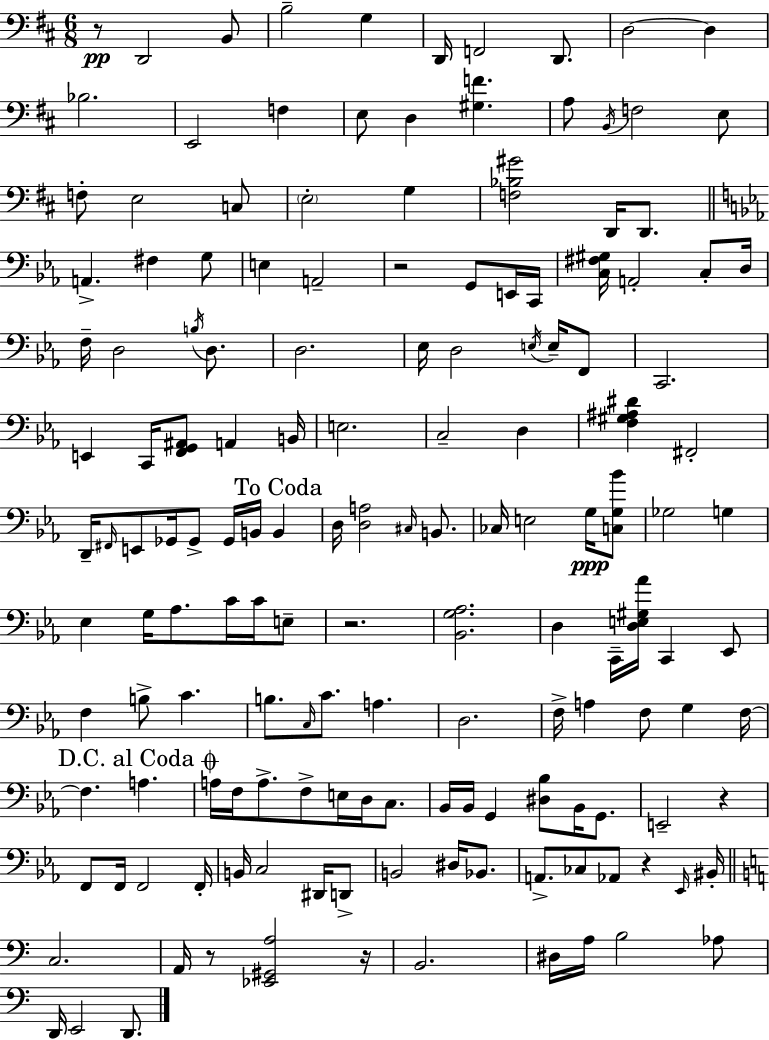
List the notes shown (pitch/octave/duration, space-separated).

R/e D2/h B2/e B3/h G3/q D2/s F2/h D2/e. D3/h D3/q Bb3/h. E2/h F3/q E3/e D3/q [G#3,F4]/q. A3/e {B2/s} F3/h E3/e F3/e E3/h C3/e E3/h G3/q [F3,Bb3,G#4]/h D2/s D2/e. A2/q. F#3/q G3/e E3/q A2/h R/h G2/e E2/s C2/s [C3,F#3,G#3]/s A2/h C3/e D3/s F3/s D3/h {B3/s} D3/e. D3/h. Eb3/s D3/h {E3/s} E3/s F2/e C2/h. E2/q C2/s [F2,G2,A#2]/e A2/q B2/s E3/h. C3/h D3/q [F3,G#3,A#3,D#4]/q F#2/h D2/s {F#2/s} E2/e Gb2/s Gb2/e Gb2/s B2/s B2/q D3/s [D3,A3]/h {C#3/s} B2/e. Cb3/s E3/h G3/s [C3,G3,Bb4]/e Gb3/h G3/q Eb3/q G3/s Ab3/e. C4/s C4/s E3/e R/h. [Bb2,G3,Ab3]/h. D3/q C2/s [D3,E3,G#3,Ab4]/s C2/q Eb2/e F3/q B3/e C4/q. B3/e. {C3/s} C4/e. A3/q. D3/h. F3/s A3/q F3/e G3/q F3/s F3/q. A3/q. A3/s F3/s A3/e. F3/e E3/s D3/s C3/e. Bb2/s Bb2/s G2/q [D#3,Bb3]/e Bb2/s G2/e. E2/h R/q F2/e F2/s F2/h F2/s B2/s C3/h D#2/s D2/e B2/h D#3/s Bb2/e. A2/e. Cb3/e Ab2/e R/q {Eb2/s} B#2/s C3/h. A2/s R/e [Eb2,G#2,A3]/h R/s B2/h. D#3/s A3/s B3/h Ab3/e D2/s E2/h D2/e.